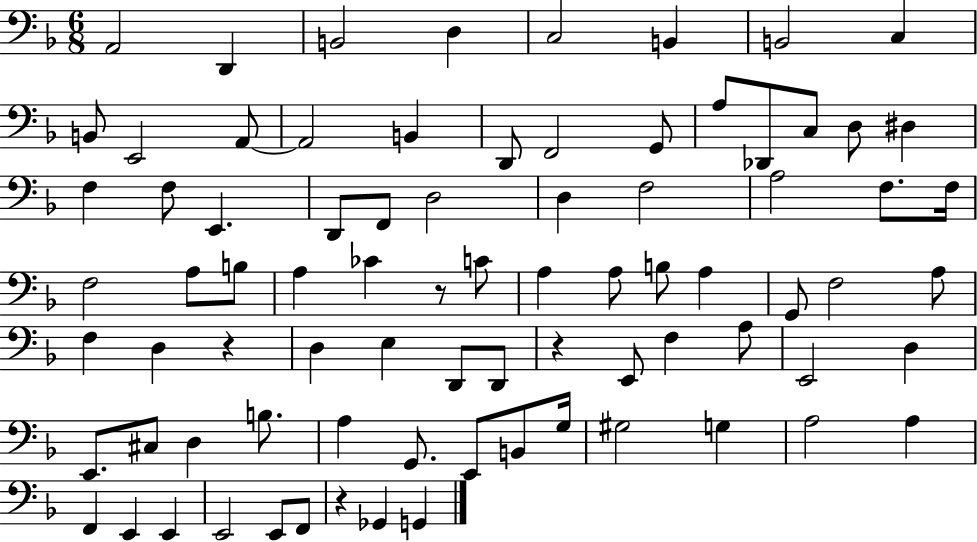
{
  \clef bass
  \numericTimeSignature
  \time 6/8
  \key f \major
  a,2 d,4 | b,2 d4 | c2 b,4 | b,2 c4 | \break b,8 e,2 a,8~ | a,2 b,4 | d,8 f,2 g,8 | a8 des,8 c8 d8 dis4 | \break f4 f8 e,4. | d,8 f,8 d2 | d4 f2 | a2 f8. f16 | \break f2 a8 b8 | a4 ces'4 r8 c'8 | a4 a8 b8 a4 | g,8 f2 a8 | \break f4 d4 r4 | d4 e4 d,8 d,8 | r4 e,8 f4 a8 | e,2 d4 | \break e,8. cis8 d4 b8. | a4 g,8. e,8 b,8 g16 | gis2 g4 | a2 a4 | \break f,4 e,4 e,4 | e,2 e,8 f,8 | r4 ges,4 g,4 | \bar "|."
}